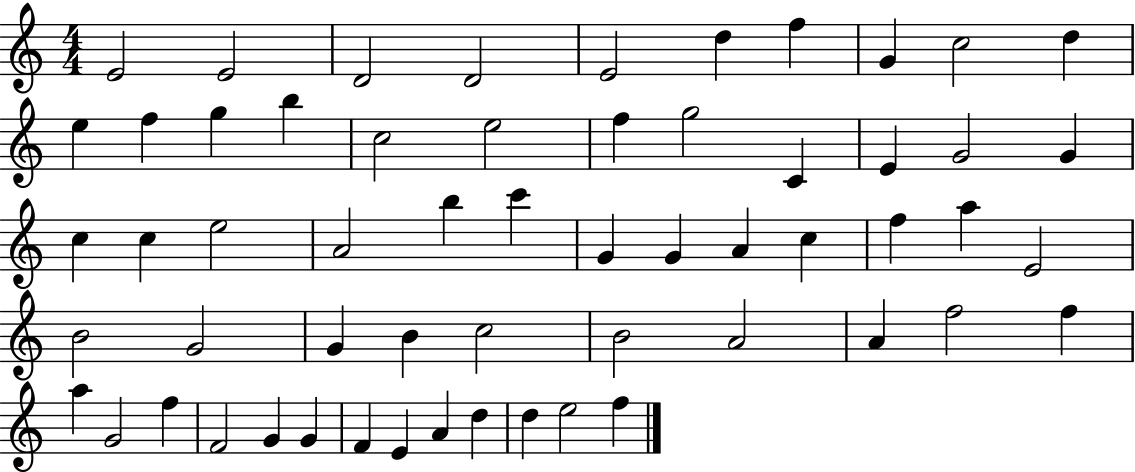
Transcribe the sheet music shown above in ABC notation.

X:1
T:
M:4/4
L:1/8
K:C
E4 E4 | D4 D4 | E4 d2 f2 | G2 c4 d2 |
e2 f2 g2 b2 | c4 e4 | f2 g4 C2 | E2 G4 G2 |
c2 c2 e4 | A4 b2 c'2 | G2 G2 A2 c2 | f2 a2 E4 |
B4 G4 | G2 B2 c4 | B4 A4 | A2 f4 f2 |
a2 G4 f2 | F4 G2 G2 | F2 E2 A2 d2 | d2 e4 f2 |]